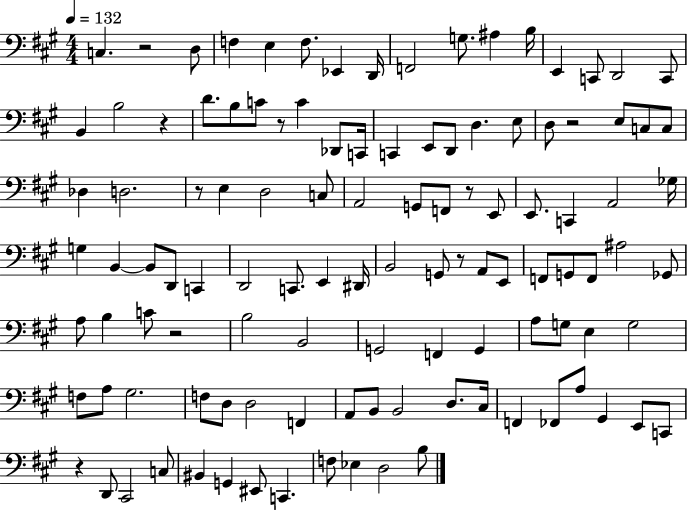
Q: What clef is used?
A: bass